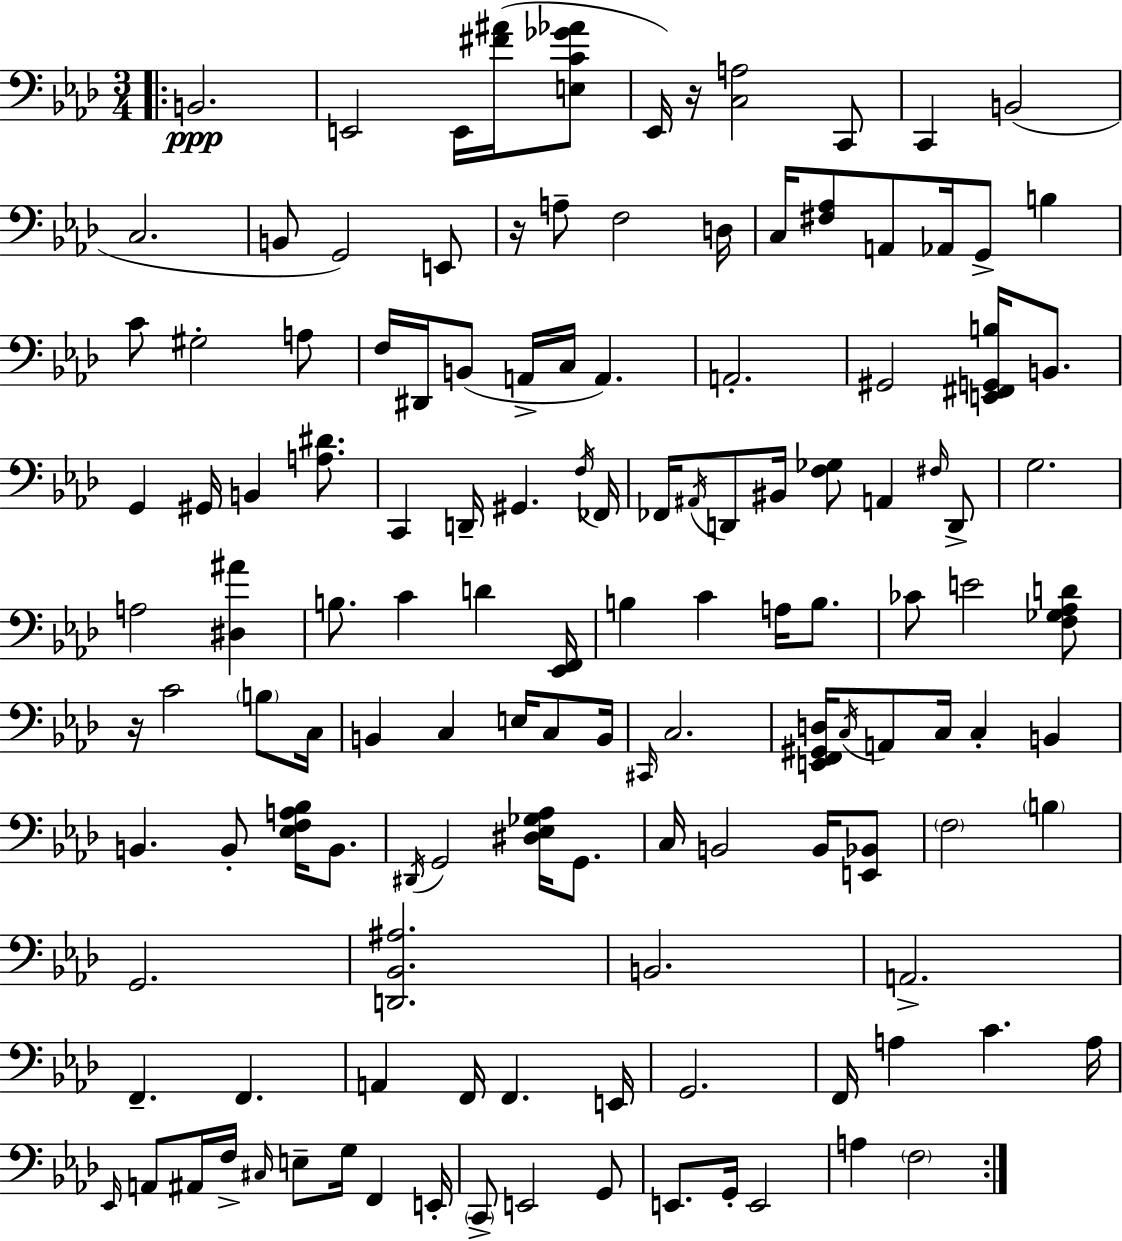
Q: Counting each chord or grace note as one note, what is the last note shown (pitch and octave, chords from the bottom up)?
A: F3